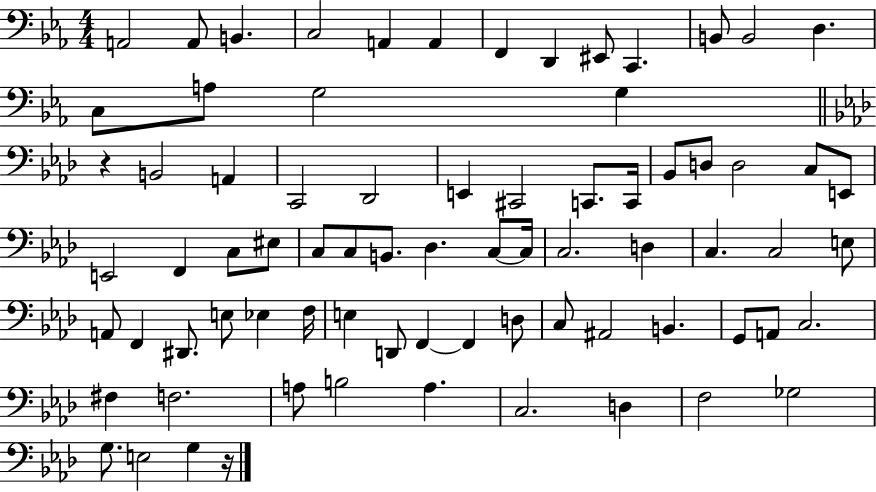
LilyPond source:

{
  \clef bass
  \numericTimeSignature
  \time 4/4
  \key ees \major
  a,2 a,8 b,4. | c2 a,4 a,4 | f,4 d,4 eis,8 c,4. | b,8 b,2 d4. | \break c8 a8 g2 g4 | \bar "||" \break \key aes \major r4 b,2 a,4 | c,2 des,2 | e,4 cis,2 c,8. c,16 | bes,8 d8 d2 c8 e,8 | \break e,2 f,4 c8 eis8 | c8 c8 b,8. des4. c8~ c16 | c2. d4 | c4. c2 e8 | \break a,8 f,4 dis,8. e8 ees4 f16 | e4 d,8 f,4~ f,4 d8 | c8 ais,2 b,4. | g,8 a,8 c2. | \break fis4 f2. | a8 b2 a4. | c2. d4 | f2 ges2 | \break g8. e2 g4 r16 | \bar "|."
}